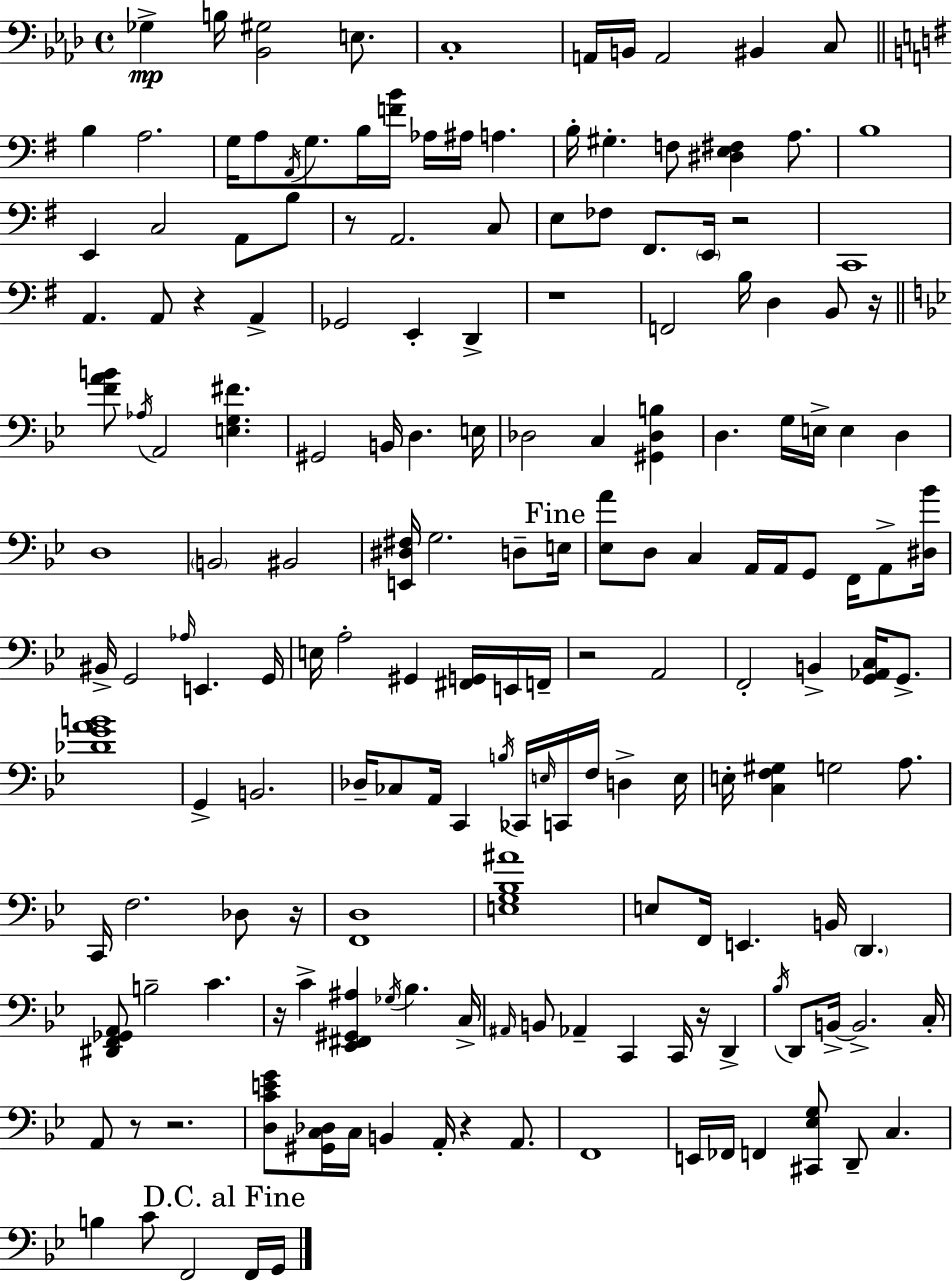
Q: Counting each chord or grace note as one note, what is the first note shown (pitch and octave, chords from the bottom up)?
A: Gb3